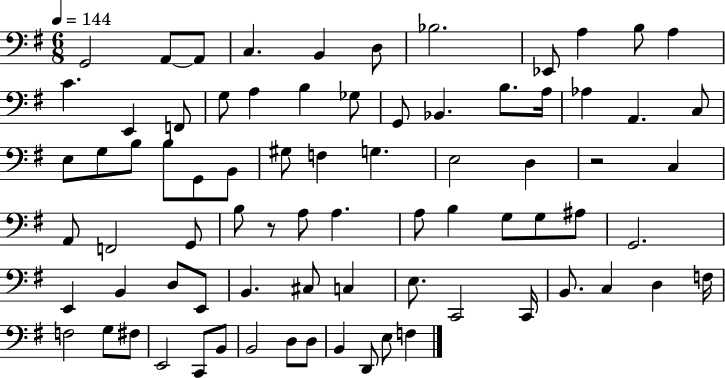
X:1
T:
M:6/8
L:1/8
Q:1/4=144
K:G clef=bass
G,,4 A,,- A,, | C,3 B,,2 D, | _B,6 | _E,, A,2 B, A,2 |
C3 E,,2 =F,, | G, A,2 B,2 _G, | G,, _B,,3 =B,3/2 A,/2 | _A,2 =A,,3 C, |
E, G, B, B, G,, B,, | ^G, =F,2 =G,3 | E,4 D,2 | z4 C,2 |
A,, =F,,4 G,, | B, z A, A,3 | A, B,2 G, G, ^A, | G,,6 |
E,,2 B,,2 D, E,, | B,,3 ^C, =C,2 | E,3/2 C,,4 C,,/2 | B,,3/2 C,2 D,2 =F,/2 |
=F,4 G, ^F, | E,,4 C,, B,, | B,,4 D, D, | B,,2 D,, E, =F,2 |]